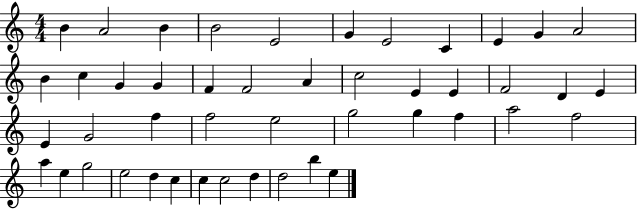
X:1
T:
M:4/4
L:1/8
K:C
B2 A4 B2 | B4 E4 | G2 E4 C2 | E2 G2 A4 |
B2 c2 G2 G2 | F2 F4 A2 | c4 E2 E2 | F4 D2 E2 |
E2 G4 f2 | f4 e4 | g4 g2 f2 | a4 f4 |
a2 e2 g4 | e4 d2 c2 | c2 c4 d2 | d4 b2 e2 |]